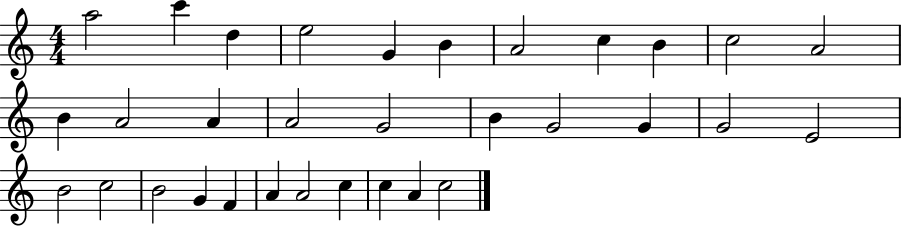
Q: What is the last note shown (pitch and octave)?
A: C5